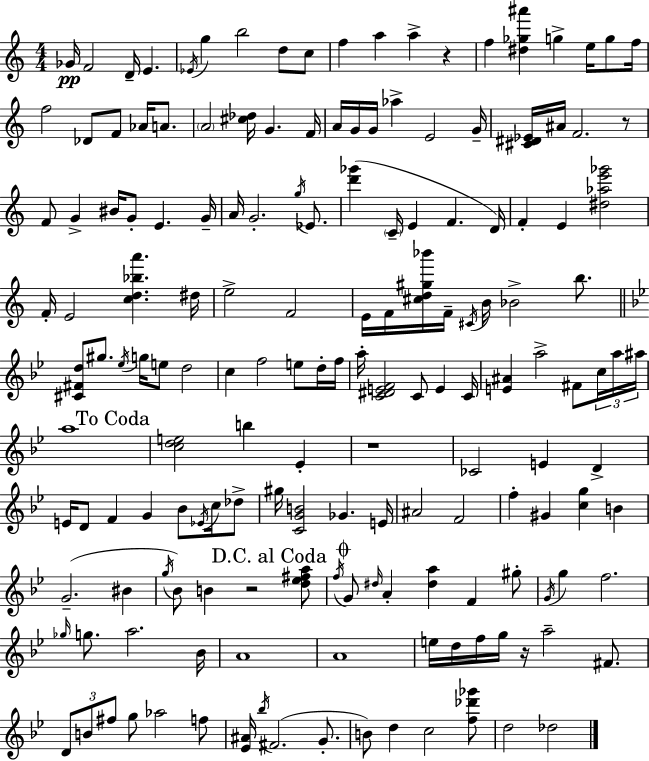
Gb4/s F4/h D4/s E4/q. {Eb4/s} G5/q B5/h D5/e C5/e F5/q A5/q A5/q R/q F5/q [D#5,Gb5,A#6]/q G5/q E5/s G5/e F5/s F5/h Db4/e F4/e Ab4/s A4/e. A4/h [C#5,Db5]/s G4/q. F4/s A4/s G4/s G4/s Ab5/q E4/h G4/s [C#4,D#4,Eb4]/s A#4/s F4/h. R/e F4/e G4/q B#4/s G4/e E4/q. G4/s A4/s G4/h. {G5/s} Eb4/e. [D6,Gb6]/q C4/s E4/q F4/q. D4/s F4/q E4/q [D#5,Ab5,E6,Gb6]/h F4/s E4/h [C5,D5,Bb5,A6]/q. D#5/s E5/h F4/h E4/s F4/s [C#5,D5,G#5,Bb6]/s F4/s {C#4/s} B4/s Bb4/h B5/e. [C#4,F#4,D5]/e G#5/e. {Eb5/s} G5/s E5/e D5/h C5/q F5/h E5/e D5/s F5/s A5/s [C4,D#4,E4,F4]/h C4/e E4/q C4/s [E4,A#4]/q A5/h F#4/e 3(C5/s A5/s A#5/s) A5/w [C5,D5,E5]/h B5/q Eb4/q R/w Cb4/h E4/q D4/q E4/s D4/e F4/q G4/q Bb4/e {Eb4/s} C5/s Db5/e G#5/s [C4,G4,B4]/h Gb4/q. E4/s A#4/h F4/h F5/q G#4/q [C5,G5]/q B4/q G4/h. B#4/q {G5/s} Bb4/e B4/q R/h [D5,Eb5,F#5,A5]/e {F5/s} G4/e {D#5/s} A4/q [D#5,A5]/q F4/q G#5/e {G4/s} G5/q F5/h. {Gb5/s} G5/e. A5/h. Bb4/s A4/w A4/w E5/s D5/s F5/s G5/s R/s A5/h F#4/e. 3(D4/e B4/e F#5/e) G5/e Ab5/h F5/e [Eb4,A#4]/s {Bb5/s} F#4/h. G4/e. B4/e D5/q C5/h [F5,Db6,Gb6]/e D5/h Db5/h